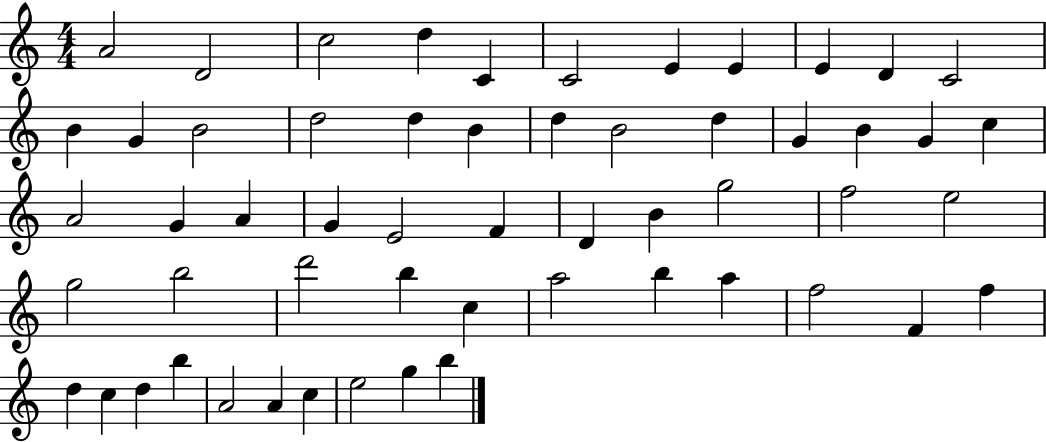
A4/h D4/h C5/h D5/q C4/q C4/h E4/q E4/q E4/q D4/q C4/h B4/q G4/q B4/h D5/h D5/q B4/q D5/q B4/h D5/q G4/q B4/q G4/q C5/q A4/h G4/q A4/q G4/q E4/h F4/q D4/q B4/q G5/h F5/h E5/h G5/h B5/h D6/h B5/q C5/q A5/h B5/q A5/q F5/h F4/q F5/q D5/q C5/q D5/q B5/q A4/h A4/q C5/q E5/h G5/q B5/q